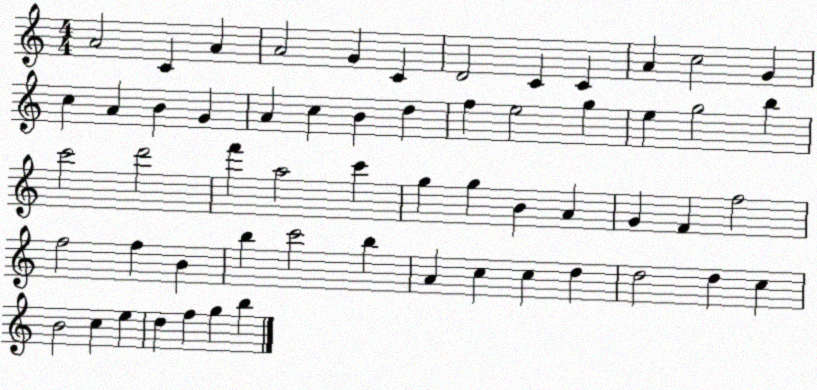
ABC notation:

X:1
T:
M:4/4
L:1/8
K:C
A4 C2 A2 | A4 G2 C2 | D4 C2 C2 | A2 c4 G2 |
c2 A2 B2 G2 | A2 c2 B2 d2 | f2 e4 g2 | e2 g4 b2 |
c'4 d'4 | f'2 a4 c'2 | g2 g2 B2 A2 | G2 F2 f4 |
f4 f2 B2 | b2 c'4 b2 | A2 c2 c2 d2 | d4 d2 c2 |
B4 c2 e2 | d2 f2 g2 b2 |]